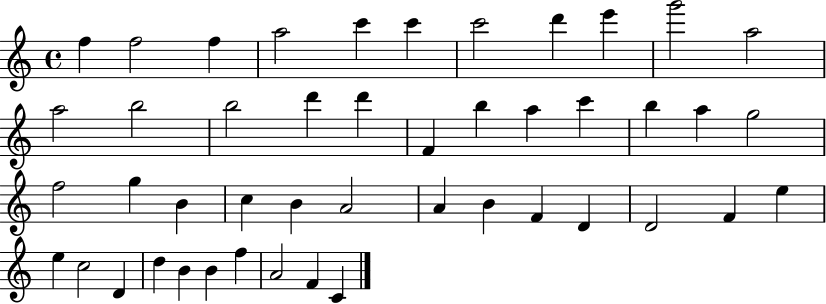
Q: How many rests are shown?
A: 0